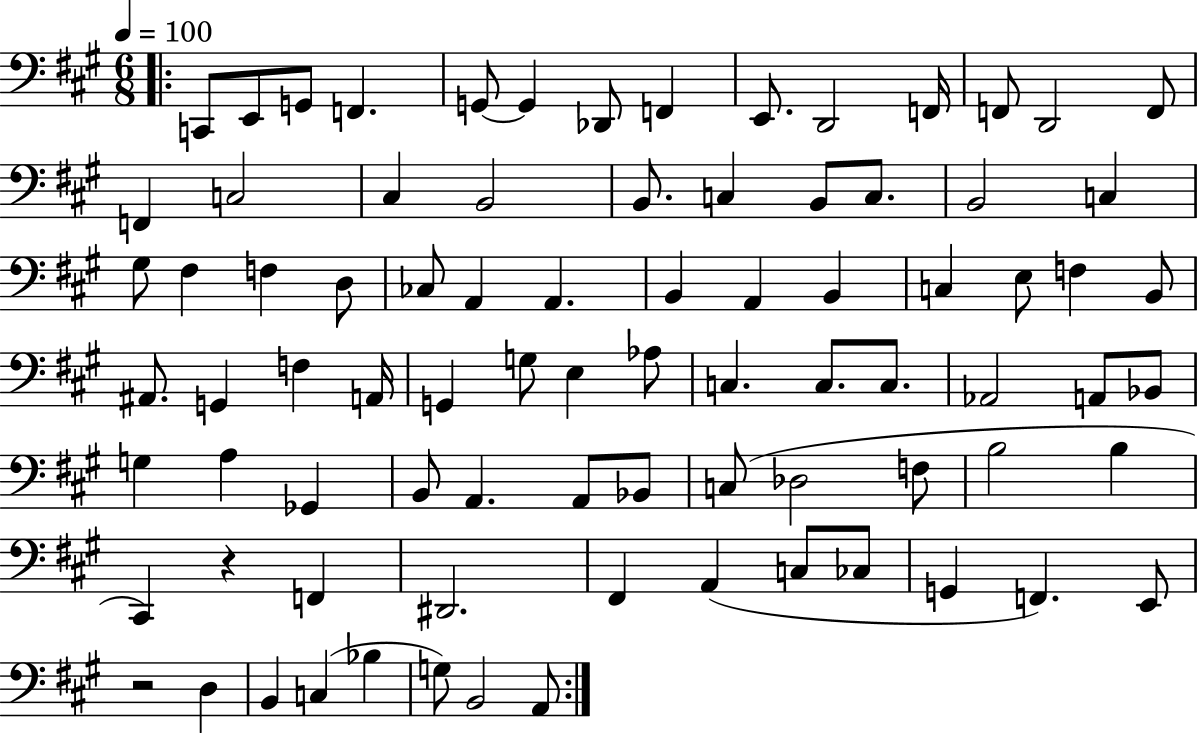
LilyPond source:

{
  \clef bass
  \numericTimeSignature
  \time 6/8
  \key a \major
  \tempo 4 = 100
  \repeat volta 2 { \bar ".|:" c,8 e,8 g,8 f,4. | g,8~ g,4 des,8 f,4 | e,8. d,2 f,16 | f,8 d,2 f,8 | \break f,4 c2 | cis4 b,2 | b,8. c4 b,8 c8. | b,2 c4 | \break gis8 fis4 f4 d8 | ces8 a,4 a,4. | b,4 a,4 b,4 | c4 e8 f4 b,8 | \break ais,8. g,4 f4 a,16 | g,4 g8 e4 aes8 | c4. c8. c8. | aes,2 a,8 bes,8 | \break g4 a4 ges,4 | b,8 a,4. a,8 bes,8 | c8( des2 f8 | b2 b4 | \break cis,4) r4 f,4 | dis,2. | fis,4 a,4( c8 ces8 | g,4 f,4.) e,8 | \break r2 d4 | b,4 c4( bes4 | g8) b,2 a,8 | }
}